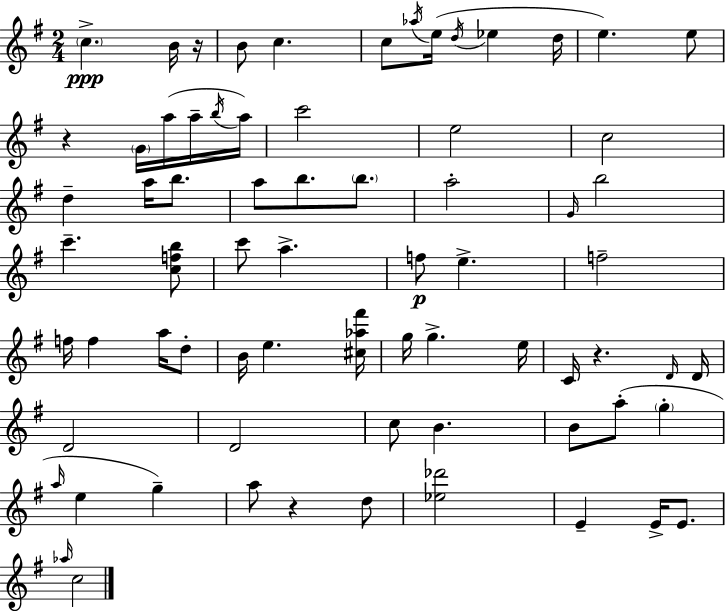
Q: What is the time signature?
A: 2/4